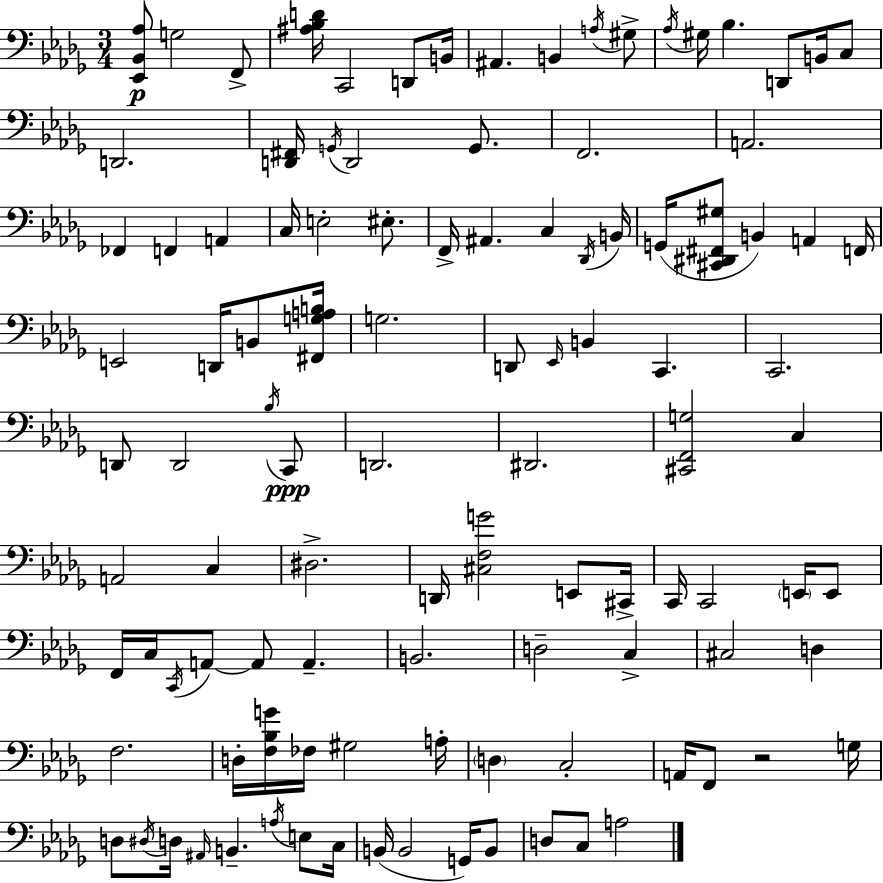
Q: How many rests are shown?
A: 1